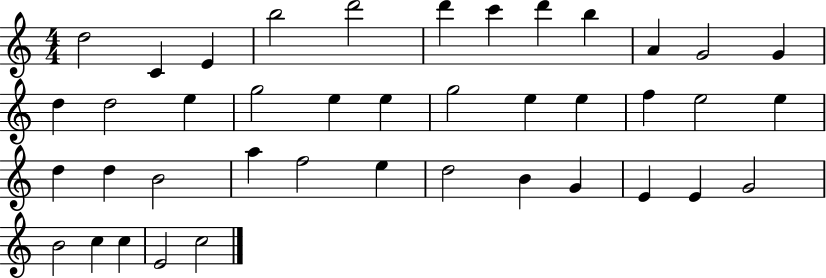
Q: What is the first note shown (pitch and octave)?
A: D5